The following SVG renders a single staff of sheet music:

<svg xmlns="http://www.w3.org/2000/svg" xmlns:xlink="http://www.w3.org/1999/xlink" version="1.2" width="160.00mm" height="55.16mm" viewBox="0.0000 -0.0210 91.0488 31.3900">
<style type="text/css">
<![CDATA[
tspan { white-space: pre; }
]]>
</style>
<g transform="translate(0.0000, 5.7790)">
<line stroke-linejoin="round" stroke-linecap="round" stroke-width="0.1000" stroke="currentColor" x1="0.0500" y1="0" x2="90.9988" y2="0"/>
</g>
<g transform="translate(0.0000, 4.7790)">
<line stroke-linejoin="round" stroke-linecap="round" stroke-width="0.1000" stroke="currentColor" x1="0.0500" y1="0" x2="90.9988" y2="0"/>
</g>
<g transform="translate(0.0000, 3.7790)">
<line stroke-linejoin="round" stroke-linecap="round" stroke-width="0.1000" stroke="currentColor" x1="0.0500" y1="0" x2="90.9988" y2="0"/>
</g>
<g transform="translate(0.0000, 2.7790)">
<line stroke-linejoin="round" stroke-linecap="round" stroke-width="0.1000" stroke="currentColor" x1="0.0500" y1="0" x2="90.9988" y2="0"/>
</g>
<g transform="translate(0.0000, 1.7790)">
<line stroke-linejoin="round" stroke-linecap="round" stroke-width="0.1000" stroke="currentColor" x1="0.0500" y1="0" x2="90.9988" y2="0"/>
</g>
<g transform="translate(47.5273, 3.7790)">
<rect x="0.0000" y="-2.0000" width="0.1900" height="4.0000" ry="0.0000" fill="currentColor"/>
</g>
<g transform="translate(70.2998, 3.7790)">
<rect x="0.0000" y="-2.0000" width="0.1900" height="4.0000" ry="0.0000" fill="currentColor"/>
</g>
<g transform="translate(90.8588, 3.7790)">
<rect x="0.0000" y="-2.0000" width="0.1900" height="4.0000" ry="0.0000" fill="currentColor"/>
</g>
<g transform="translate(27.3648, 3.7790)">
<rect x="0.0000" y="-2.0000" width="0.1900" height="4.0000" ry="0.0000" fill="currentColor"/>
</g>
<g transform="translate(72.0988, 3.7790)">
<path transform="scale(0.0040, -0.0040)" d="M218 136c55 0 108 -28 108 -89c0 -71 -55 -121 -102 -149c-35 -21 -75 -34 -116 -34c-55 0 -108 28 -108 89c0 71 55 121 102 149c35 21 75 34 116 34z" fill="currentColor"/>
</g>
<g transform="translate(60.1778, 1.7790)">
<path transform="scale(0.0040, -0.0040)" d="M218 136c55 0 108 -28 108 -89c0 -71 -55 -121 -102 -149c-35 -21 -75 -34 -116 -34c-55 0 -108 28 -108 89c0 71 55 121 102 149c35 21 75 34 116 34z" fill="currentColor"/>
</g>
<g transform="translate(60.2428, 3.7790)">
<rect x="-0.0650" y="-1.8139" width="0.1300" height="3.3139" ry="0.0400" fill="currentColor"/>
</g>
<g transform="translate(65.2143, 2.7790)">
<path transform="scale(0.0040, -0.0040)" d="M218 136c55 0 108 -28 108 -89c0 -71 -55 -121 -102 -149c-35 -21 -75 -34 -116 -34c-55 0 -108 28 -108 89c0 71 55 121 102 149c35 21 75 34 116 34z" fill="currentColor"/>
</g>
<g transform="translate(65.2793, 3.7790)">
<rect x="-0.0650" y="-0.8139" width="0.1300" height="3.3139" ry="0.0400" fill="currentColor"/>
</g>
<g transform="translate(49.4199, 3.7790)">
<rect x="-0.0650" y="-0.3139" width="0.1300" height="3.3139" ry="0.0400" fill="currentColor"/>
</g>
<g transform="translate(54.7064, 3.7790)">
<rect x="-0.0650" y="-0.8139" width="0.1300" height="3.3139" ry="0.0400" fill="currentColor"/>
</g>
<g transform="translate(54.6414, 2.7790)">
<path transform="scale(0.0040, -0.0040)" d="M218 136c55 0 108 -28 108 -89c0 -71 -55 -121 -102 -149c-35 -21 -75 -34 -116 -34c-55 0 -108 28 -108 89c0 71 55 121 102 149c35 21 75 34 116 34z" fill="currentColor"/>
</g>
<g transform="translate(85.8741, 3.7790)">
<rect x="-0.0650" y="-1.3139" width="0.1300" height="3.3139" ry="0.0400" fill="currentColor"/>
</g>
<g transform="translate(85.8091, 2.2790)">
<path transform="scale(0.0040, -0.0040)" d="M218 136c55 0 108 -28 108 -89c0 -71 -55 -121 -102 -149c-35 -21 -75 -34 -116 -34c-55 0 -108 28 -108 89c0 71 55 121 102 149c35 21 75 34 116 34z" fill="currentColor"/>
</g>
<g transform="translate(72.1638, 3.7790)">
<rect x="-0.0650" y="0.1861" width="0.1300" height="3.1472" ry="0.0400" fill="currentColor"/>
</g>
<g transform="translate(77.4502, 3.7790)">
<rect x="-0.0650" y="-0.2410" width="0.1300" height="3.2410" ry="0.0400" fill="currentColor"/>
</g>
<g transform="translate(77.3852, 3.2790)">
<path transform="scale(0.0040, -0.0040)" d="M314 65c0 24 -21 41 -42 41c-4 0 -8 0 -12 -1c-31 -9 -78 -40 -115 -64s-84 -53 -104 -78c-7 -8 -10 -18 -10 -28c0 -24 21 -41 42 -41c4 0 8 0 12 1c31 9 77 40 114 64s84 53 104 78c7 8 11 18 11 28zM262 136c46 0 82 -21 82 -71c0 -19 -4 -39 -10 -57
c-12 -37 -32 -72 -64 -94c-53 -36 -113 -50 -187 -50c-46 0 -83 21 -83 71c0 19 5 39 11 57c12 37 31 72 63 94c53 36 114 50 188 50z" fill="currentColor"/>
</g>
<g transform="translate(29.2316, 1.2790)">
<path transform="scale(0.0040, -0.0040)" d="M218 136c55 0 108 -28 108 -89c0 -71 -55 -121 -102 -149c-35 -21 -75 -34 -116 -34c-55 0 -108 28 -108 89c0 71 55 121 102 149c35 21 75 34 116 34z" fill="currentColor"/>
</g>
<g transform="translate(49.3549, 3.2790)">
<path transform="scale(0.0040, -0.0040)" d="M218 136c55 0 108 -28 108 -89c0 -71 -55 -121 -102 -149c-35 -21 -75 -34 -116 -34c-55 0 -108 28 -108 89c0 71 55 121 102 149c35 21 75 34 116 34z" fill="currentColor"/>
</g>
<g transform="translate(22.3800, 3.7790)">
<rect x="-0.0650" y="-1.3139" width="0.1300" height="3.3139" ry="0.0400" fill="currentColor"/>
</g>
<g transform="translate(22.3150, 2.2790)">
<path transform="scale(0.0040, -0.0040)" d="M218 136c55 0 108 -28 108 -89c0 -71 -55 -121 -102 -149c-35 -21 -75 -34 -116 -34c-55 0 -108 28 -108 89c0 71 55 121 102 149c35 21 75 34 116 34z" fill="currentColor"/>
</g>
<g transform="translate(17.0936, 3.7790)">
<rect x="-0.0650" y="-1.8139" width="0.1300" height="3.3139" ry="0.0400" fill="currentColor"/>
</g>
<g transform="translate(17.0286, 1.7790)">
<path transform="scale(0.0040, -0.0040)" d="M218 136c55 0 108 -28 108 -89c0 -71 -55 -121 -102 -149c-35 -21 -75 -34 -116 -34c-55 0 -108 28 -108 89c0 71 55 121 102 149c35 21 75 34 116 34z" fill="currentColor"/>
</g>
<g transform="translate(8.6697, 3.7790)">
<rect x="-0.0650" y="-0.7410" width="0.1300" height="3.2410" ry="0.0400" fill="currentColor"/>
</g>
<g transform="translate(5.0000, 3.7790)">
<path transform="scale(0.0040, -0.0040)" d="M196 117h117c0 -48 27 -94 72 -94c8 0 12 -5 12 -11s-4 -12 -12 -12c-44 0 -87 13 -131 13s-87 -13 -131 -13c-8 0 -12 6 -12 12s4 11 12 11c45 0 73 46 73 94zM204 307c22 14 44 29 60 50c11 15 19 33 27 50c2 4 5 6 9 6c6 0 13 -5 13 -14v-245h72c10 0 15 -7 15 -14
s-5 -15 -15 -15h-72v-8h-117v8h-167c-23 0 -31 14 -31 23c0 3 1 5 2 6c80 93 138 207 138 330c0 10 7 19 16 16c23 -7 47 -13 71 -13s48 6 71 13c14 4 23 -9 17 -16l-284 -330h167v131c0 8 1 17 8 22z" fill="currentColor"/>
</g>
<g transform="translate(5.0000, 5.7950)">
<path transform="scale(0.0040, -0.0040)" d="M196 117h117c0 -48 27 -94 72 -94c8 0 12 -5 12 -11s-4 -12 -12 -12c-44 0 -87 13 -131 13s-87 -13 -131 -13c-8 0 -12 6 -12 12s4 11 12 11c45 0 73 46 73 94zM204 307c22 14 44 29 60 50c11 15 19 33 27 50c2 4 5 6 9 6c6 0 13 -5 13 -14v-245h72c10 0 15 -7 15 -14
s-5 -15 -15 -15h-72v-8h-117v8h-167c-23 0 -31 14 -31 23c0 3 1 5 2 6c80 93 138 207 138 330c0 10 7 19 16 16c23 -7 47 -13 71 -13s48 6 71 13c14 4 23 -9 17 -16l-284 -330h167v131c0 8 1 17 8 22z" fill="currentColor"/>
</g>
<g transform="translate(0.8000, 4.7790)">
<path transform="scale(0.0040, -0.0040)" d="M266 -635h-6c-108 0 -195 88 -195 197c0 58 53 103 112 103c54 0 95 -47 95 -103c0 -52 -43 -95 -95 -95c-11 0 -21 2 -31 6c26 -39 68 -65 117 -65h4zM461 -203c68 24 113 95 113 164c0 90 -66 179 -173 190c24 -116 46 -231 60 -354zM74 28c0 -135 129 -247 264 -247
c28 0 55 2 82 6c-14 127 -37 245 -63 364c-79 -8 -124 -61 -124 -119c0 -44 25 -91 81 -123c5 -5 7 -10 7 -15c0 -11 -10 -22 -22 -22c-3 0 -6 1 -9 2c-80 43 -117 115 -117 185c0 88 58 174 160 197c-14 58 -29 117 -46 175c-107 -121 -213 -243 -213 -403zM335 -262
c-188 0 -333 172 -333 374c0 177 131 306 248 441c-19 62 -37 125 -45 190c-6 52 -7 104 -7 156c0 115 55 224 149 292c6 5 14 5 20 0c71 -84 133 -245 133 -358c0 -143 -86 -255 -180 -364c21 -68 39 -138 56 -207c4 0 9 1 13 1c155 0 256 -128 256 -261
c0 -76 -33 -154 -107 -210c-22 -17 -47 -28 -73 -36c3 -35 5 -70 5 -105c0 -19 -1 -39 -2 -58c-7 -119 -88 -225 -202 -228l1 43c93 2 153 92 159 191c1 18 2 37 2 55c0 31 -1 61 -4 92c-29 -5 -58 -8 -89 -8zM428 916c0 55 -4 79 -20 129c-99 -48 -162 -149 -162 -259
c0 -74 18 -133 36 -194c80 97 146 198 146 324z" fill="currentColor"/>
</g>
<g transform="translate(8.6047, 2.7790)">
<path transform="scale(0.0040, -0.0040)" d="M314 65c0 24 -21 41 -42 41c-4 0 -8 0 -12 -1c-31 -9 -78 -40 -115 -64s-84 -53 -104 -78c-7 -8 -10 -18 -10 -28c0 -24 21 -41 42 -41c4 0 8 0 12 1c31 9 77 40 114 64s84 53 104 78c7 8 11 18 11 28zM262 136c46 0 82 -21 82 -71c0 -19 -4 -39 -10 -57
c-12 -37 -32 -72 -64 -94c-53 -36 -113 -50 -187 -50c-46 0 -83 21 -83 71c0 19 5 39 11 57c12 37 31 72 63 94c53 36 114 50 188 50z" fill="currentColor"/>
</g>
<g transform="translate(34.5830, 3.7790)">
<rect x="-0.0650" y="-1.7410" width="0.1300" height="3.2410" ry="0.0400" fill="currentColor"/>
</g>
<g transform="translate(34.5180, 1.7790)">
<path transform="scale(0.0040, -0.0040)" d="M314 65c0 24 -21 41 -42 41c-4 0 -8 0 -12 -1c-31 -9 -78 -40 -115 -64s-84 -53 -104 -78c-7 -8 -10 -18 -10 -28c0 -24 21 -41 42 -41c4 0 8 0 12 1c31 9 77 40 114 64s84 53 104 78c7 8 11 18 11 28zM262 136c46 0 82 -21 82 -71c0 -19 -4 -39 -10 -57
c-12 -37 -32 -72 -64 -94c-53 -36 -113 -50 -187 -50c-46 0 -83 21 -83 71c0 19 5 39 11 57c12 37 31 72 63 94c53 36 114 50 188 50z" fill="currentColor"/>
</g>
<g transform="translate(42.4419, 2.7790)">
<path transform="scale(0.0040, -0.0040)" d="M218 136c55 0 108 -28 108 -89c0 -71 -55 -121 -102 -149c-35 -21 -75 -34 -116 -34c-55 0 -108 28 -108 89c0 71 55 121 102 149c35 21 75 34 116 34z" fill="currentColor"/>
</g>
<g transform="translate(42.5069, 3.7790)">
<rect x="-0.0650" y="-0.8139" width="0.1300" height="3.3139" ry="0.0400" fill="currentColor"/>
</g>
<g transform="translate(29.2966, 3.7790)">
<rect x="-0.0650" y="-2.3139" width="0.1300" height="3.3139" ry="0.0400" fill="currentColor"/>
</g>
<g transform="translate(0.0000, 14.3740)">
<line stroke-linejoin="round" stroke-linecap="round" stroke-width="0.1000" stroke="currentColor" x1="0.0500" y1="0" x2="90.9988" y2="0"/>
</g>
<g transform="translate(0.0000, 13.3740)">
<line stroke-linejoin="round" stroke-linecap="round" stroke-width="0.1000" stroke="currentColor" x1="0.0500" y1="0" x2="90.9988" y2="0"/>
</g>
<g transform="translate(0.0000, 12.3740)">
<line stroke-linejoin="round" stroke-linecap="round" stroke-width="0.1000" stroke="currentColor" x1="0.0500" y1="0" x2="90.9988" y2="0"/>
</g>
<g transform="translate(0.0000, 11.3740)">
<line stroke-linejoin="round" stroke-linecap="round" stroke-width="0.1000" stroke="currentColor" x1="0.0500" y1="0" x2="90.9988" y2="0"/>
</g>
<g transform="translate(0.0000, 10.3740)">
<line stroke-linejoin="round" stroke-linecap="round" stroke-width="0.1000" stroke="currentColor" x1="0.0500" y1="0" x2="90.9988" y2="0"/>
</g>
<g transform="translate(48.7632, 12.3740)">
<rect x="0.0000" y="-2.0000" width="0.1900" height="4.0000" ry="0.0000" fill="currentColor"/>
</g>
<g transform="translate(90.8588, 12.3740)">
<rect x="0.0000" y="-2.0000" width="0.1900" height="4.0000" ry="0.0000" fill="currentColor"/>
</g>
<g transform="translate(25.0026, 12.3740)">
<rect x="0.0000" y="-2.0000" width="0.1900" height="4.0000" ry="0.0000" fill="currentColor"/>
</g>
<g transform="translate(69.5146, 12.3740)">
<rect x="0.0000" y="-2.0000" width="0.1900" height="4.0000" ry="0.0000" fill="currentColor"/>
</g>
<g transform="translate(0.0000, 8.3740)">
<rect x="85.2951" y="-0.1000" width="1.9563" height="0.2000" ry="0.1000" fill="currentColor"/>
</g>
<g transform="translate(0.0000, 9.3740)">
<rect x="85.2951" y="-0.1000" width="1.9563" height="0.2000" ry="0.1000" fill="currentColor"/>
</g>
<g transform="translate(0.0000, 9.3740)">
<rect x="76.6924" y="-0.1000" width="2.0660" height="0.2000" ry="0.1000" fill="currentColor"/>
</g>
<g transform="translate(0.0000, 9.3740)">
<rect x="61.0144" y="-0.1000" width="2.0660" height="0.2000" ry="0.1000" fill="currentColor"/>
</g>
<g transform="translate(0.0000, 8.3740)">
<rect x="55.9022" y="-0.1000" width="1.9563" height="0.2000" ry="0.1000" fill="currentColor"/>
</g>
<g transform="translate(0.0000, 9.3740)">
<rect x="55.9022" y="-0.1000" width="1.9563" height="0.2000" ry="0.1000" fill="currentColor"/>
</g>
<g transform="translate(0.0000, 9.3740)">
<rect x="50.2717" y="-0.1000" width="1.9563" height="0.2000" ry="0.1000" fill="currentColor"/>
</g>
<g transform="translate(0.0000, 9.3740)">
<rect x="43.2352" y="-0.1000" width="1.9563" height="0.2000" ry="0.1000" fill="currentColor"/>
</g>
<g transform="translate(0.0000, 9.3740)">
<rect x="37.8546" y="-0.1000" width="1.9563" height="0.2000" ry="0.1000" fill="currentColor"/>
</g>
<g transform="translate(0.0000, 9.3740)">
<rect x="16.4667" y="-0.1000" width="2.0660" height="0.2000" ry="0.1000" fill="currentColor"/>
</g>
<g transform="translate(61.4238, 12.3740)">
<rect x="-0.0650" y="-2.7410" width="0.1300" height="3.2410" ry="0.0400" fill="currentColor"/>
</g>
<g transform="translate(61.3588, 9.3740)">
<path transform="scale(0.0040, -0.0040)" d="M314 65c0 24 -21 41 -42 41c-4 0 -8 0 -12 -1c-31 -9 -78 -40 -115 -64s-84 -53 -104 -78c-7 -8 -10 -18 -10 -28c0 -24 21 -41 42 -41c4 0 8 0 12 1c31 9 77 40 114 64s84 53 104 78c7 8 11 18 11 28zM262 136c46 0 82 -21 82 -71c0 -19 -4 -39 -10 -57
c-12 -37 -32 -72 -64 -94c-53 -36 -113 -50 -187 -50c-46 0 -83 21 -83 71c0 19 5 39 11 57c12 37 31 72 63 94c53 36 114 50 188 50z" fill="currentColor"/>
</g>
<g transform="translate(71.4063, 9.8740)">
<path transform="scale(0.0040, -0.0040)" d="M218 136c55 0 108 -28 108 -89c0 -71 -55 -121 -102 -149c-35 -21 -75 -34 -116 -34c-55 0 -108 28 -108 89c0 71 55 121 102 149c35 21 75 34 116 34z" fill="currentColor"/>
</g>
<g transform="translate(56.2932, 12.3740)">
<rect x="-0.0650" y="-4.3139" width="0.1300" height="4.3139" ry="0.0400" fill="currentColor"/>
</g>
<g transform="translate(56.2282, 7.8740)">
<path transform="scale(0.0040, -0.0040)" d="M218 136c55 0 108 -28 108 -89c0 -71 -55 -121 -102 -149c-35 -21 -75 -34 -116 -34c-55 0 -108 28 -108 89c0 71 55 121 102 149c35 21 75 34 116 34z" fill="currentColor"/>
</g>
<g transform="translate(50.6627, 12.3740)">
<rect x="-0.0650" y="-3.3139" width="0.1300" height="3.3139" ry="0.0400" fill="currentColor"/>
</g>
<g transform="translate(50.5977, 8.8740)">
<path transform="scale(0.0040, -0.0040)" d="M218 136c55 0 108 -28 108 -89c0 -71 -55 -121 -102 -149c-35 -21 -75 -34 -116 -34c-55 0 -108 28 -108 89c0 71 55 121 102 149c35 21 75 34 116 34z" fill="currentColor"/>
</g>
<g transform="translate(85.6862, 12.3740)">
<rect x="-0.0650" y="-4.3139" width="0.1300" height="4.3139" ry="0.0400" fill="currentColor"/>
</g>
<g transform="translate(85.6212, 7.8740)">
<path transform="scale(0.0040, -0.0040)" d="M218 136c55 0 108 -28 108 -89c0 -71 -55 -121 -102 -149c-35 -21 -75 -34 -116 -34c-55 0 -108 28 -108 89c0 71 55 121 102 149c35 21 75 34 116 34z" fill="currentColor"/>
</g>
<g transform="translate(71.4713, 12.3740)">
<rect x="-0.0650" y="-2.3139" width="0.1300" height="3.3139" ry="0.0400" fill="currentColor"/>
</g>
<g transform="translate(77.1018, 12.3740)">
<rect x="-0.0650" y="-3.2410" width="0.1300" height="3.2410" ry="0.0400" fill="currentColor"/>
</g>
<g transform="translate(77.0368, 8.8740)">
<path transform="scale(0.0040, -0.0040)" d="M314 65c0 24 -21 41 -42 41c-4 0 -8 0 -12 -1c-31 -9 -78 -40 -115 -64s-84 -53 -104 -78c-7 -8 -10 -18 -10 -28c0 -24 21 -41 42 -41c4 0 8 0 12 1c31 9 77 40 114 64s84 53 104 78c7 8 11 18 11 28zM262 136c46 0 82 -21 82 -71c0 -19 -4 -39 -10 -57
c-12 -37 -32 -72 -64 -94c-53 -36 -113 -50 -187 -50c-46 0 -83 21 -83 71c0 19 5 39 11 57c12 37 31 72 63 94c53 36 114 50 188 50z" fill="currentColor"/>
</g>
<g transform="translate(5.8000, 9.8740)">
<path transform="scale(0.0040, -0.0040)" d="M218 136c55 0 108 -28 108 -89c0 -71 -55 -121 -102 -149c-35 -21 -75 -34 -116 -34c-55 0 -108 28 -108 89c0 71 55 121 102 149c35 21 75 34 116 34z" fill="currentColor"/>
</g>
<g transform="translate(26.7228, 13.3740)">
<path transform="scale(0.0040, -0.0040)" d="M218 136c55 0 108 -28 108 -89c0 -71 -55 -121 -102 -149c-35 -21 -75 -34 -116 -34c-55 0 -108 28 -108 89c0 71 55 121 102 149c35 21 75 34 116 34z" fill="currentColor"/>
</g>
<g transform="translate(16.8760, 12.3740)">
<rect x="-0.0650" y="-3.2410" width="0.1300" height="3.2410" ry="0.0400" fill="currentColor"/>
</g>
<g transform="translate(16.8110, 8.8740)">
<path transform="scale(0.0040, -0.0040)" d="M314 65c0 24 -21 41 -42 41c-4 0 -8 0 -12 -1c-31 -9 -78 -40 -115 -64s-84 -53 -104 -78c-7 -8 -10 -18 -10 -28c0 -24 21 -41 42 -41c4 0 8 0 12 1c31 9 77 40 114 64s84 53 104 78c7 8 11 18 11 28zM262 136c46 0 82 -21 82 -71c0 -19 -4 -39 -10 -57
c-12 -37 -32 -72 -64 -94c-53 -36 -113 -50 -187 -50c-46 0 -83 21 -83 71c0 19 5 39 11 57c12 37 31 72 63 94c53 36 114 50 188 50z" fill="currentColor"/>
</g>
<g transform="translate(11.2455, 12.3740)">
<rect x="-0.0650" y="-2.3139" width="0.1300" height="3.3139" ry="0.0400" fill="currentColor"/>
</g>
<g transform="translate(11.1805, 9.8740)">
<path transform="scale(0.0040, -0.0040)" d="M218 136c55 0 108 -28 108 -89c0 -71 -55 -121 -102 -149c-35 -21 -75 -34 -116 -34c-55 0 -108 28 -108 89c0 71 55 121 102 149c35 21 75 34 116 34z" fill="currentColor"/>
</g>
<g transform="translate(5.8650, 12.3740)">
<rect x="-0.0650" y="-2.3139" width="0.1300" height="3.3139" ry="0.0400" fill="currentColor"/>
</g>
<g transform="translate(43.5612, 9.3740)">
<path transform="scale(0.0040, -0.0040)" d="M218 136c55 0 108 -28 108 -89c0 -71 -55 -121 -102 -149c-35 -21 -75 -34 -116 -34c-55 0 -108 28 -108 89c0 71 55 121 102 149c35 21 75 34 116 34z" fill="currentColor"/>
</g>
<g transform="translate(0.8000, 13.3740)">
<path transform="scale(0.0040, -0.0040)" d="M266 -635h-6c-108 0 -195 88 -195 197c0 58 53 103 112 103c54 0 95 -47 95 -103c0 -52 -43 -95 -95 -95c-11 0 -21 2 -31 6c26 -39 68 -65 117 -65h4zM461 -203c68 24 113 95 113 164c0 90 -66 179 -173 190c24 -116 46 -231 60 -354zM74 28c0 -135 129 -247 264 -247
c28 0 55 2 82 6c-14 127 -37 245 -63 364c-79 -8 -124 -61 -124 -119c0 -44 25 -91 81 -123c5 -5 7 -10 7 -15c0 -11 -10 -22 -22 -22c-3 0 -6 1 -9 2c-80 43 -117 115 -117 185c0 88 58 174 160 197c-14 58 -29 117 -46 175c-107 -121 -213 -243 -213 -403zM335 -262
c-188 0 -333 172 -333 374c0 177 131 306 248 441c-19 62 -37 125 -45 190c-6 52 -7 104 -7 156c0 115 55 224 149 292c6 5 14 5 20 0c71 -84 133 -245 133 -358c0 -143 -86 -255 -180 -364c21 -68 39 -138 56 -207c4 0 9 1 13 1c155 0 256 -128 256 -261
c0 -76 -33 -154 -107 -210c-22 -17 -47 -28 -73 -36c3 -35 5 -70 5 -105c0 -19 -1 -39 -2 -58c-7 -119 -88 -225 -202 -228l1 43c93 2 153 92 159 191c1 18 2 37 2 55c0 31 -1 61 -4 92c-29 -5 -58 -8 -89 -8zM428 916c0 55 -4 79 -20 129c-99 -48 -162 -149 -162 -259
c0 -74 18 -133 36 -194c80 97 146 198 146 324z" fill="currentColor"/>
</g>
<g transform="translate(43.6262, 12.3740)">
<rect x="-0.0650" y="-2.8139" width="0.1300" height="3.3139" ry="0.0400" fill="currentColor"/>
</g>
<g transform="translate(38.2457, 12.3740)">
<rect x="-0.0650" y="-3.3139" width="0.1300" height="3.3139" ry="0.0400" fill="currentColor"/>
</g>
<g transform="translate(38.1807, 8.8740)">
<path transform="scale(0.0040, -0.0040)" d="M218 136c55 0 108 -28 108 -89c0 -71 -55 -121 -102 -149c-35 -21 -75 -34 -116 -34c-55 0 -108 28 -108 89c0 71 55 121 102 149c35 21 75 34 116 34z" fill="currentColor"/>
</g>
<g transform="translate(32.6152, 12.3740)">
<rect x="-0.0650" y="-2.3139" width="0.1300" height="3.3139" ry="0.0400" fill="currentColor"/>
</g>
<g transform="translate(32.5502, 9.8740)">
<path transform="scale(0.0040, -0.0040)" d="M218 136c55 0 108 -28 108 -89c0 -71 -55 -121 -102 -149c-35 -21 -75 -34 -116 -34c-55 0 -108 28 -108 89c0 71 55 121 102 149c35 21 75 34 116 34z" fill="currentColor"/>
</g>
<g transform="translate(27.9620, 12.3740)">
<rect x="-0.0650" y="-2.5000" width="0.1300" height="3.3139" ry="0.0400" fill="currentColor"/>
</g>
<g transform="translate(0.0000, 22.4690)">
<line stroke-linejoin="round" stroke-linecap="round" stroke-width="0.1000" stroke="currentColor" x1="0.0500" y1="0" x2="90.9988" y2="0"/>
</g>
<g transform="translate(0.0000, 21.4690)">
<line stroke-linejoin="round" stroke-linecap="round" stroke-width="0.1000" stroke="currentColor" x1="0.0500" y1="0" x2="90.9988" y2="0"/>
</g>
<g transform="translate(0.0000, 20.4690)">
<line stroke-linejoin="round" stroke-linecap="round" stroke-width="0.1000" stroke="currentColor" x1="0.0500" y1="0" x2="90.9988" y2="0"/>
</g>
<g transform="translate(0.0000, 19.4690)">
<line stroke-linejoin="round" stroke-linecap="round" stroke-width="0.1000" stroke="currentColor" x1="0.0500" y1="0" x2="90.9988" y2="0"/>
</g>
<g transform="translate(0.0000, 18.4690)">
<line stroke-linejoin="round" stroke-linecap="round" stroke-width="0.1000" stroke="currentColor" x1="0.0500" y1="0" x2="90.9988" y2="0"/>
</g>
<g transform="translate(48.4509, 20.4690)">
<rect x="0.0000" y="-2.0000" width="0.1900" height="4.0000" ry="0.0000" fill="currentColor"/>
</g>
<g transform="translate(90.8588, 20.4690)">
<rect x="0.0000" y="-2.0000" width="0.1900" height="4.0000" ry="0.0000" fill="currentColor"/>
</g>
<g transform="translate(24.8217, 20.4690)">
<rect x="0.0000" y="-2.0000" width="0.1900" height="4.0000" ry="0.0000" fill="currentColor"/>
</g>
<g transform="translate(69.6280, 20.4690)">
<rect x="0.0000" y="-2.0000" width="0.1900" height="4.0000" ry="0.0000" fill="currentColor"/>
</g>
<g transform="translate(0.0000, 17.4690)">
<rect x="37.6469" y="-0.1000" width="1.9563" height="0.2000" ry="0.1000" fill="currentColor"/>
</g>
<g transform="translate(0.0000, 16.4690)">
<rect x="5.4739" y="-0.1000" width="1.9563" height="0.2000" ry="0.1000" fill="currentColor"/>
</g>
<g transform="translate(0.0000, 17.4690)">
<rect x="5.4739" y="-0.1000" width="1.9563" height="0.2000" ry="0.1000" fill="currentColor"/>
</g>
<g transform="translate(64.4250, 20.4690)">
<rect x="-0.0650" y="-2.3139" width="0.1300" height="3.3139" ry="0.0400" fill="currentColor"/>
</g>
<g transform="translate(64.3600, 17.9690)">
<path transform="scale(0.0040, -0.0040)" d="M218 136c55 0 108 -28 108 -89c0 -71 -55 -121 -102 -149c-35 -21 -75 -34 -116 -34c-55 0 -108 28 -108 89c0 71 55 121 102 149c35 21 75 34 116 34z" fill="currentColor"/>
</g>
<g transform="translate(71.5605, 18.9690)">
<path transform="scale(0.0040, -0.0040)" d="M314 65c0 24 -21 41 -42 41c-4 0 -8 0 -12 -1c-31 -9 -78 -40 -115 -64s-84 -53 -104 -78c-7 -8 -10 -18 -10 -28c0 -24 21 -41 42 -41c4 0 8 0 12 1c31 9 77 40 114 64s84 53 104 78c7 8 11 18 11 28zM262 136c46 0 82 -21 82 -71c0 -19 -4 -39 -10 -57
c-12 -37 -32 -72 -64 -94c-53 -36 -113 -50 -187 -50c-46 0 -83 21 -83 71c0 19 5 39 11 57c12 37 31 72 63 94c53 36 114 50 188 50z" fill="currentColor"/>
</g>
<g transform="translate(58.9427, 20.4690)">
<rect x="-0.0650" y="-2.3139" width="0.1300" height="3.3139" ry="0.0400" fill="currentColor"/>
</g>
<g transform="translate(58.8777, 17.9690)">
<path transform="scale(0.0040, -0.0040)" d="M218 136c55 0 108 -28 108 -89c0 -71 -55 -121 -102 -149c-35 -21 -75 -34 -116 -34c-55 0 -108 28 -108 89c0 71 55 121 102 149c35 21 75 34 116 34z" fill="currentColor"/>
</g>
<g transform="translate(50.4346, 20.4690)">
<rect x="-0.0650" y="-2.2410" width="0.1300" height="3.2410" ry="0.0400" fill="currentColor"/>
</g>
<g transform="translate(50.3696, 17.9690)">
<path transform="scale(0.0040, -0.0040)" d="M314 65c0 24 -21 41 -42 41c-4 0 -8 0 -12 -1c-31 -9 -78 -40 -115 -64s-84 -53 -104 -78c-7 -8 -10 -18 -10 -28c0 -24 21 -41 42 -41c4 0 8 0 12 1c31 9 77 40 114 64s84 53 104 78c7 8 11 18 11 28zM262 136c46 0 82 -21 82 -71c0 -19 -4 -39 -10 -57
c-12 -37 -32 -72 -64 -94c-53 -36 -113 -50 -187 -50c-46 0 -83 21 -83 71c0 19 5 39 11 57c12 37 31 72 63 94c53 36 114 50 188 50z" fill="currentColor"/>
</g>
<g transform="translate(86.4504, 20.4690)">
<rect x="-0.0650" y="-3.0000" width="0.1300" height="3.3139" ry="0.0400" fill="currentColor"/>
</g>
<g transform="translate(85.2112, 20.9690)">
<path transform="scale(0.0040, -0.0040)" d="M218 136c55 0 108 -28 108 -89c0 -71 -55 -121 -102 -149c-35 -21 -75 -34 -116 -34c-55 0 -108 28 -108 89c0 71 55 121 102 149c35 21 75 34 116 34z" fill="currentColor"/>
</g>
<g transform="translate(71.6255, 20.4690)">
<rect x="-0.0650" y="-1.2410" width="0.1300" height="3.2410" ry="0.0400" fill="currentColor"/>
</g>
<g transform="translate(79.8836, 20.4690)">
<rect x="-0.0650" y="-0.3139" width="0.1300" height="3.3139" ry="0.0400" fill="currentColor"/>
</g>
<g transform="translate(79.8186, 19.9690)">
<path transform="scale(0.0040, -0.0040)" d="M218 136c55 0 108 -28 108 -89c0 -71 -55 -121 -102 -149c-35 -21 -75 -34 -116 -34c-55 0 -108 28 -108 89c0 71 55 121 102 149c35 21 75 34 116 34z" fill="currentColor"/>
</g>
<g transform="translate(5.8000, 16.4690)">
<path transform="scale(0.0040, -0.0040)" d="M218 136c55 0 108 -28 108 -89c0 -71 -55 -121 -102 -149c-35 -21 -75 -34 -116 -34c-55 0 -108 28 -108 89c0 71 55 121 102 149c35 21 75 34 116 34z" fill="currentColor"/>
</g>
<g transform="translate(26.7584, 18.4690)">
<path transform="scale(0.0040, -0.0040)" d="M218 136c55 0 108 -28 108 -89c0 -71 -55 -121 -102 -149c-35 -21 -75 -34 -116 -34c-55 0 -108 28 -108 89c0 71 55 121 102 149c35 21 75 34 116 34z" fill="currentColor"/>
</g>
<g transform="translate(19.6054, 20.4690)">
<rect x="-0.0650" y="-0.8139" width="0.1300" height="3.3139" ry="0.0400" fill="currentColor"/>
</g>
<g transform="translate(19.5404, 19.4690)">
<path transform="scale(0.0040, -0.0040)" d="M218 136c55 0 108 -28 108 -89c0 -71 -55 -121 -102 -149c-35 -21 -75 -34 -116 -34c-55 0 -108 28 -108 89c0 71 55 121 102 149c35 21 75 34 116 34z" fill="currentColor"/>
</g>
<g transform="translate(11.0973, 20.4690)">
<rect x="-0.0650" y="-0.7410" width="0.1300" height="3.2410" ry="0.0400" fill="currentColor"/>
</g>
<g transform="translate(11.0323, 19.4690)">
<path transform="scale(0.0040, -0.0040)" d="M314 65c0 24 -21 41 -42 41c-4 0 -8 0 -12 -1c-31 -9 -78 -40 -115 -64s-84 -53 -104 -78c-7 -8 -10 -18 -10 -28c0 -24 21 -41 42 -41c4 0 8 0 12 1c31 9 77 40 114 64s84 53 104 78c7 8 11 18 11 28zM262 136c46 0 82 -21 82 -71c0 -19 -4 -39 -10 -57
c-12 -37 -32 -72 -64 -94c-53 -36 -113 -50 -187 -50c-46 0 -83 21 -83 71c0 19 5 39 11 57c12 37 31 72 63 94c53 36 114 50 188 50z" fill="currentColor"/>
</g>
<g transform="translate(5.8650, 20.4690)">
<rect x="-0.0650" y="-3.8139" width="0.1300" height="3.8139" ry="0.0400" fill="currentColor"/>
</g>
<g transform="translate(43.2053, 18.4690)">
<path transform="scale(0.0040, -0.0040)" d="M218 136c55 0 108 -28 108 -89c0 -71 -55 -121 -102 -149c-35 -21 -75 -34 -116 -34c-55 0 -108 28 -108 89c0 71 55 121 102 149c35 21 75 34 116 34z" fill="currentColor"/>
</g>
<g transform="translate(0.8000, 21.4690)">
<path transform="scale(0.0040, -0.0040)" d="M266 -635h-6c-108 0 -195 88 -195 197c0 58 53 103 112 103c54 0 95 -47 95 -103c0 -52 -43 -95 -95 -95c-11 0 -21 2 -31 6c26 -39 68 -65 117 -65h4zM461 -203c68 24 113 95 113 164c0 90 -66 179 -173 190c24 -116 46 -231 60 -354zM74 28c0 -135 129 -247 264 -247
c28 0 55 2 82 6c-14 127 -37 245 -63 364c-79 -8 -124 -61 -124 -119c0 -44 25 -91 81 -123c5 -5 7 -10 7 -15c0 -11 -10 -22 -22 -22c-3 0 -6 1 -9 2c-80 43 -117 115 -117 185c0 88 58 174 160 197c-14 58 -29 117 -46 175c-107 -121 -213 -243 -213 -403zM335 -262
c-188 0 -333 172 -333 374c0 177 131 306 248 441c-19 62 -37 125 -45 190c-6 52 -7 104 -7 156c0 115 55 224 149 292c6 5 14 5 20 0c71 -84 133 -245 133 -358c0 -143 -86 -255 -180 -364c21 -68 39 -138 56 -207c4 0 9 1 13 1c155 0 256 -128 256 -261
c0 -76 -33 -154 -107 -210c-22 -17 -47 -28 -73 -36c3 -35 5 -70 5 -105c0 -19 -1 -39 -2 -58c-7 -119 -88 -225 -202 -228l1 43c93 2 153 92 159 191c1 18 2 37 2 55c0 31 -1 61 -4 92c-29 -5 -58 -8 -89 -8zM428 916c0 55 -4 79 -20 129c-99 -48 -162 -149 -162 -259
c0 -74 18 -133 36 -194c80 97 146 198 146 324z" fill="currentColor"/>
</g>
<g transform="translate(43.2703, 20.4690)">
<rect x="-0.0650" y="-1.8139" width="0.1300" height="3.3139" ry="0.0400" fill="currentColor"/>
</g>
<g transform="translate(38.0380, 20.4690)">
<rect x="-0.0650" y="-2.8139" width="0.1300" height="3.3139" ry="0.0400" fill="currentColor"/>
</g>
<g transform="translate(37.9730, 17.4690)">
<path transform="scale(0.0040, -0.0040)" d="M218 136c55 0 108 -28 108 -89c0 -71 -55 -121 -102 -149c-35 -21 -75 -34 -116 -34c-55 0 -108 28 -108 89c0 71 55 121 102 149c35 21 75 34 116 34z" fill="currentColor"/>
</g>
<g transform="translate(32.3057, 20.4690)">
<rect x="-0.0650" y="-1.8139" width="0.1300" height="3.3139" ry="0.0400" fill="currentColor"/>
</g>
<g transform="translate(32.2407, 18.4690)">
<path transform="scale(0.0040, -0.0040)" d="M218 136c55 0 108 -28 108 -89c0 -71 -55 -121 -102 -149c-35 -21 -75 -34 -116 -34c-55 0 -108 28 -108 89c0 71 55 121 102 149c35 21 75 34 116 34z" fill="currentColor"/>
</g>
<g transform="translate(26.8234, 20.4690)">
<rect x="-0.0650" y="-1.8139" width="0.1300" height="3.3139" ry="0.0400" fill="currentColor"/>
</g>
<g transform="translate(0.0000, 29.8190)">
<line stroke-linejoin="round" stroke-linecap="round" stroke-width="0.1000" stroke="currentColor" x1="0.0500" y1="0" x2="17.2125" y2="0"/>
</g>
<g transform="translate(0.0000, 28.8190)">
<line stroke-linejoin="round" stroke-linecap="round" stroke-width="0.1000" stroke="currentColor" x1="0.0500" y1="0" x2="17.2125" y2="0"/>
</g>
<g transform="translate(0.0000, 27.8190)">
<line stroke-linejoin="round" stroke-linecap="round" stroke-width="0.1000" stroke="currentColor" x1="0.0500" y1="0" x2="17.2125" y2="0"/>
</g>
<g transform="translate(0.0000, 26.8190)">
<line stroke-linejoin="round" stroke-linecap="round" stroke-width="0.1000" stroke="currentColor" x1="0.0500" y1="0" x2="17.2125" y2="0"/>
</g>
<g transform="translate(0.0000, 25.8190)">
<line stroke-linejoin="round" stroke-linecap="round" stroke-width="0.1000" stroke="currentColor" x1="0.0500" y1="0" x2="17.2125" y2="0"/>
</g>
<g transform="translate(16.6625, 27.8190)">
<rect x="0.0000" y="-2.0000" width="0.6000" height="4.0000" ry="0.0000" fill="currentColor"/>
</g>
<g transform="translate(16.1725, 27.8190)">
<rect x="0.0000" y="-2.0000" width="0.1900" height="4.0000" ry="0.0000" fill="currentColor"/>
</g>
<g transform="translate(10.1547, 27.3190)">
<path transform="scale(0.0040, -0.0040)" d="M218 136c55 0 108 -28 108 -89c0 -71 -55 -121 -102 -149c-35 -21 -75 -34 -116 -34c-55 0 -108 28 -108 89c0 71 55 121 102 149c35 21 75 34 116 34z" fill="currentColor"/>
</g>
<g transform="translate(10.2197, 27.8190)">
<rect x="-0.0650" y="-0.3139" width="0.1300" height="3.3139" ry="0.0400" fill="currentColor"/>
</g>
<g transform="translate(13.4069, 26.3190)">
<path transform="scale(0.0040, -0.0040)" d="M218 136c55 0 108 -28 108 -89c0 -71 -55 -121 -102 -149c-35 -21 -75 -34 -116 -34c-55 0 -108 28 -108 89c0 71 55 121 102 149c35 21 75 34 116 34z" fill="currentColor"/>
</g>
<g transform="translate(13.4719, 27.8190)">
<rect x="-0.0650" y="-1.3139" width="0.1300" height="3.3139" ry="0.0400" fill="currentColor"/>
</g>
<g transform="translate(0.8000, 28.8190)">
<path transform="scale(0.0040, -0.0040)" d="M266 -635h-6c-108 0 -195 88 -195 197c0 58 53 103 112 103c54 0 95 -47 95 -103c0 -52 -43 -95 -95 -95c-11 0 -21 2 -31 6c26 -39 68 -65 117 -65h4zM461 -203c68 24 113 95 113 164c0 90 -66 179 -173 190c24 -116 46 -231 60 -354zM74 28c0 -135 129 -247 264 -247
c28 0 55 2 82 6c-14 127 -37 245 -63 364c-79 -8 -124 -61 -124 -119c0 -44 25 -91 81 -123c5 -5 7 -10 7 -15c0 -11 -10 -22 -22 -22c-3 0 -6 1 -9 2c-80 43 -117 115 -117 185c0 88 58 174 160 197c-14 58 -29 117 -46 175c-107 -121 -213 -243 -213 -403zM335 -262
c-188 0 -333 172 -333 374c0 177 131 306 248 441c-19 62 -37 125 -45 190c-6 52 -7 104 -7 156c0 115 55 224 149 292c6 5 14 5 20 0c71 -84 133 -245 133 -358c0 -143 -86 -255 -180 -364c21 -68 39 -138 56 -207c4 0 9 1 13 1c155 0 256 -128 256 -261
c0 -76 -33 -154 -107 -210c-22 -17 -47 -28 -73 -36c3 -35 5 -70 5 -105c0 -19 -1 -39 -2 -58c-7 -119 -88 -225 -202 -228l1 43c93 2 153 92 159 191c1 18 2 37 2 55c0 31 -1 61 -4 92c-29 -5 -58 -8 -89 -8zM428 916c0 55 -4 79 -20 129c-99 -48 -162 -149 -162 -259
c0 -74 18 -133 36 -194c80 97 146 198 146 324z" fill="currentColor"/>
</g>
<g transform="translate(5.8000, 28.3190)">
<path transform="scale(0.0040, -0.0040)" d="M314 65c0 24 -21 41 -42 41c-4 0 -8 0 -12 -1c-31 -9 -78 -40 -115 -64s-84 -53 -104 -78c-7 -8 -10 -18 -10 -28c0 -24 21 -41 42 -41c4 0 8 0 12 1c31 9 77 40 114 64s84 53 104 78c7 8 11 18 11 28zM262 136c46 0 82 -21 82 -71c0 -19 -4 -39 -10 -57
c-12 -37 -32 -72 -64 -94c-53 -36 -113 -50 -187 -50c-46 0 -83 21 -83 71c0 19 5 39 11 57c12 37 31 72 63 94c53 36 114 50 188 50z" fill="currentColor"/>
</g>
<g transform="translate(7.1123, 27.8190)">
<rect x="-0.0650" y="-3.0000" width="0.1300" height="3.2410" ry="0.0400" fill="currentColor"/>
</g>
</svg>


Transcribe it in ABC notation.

X:1
T:
M:4/4
L:1/8
K:C
d4 f2 e2 | g2 f4 d2 | c2 d2 f2 d2 | B2 c4 e2 |
g2 g2 b4 | G2 g2 b2 a2 | b2 d'2 a4 | g2 b4 d'2 |
c'2 d4 d2 | f2 f2 a2 f2 | g4 g2 g2 | e4 c2 A2 |
A4 c2 e2 |]